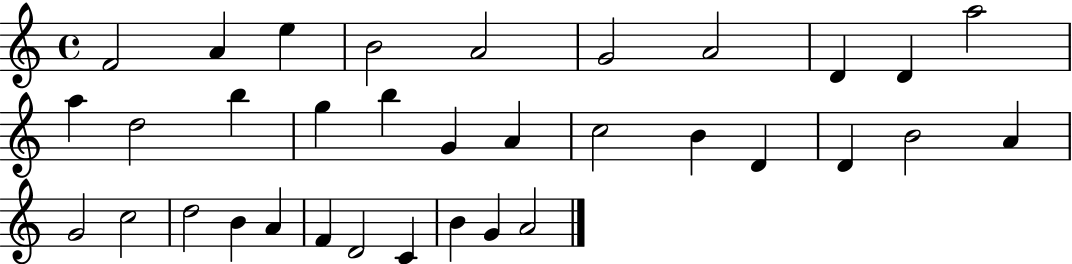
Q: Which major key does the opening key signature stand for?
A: C major